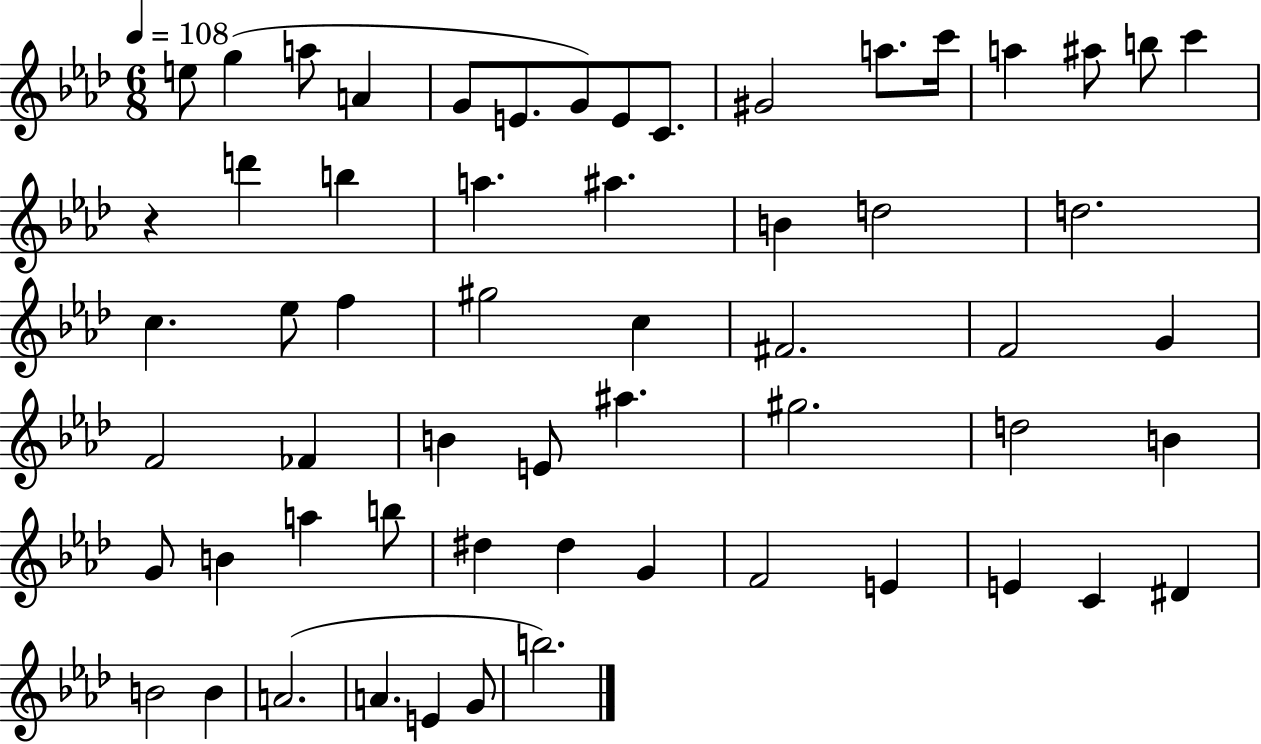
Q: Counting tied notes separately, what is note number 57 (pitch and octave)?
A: G4